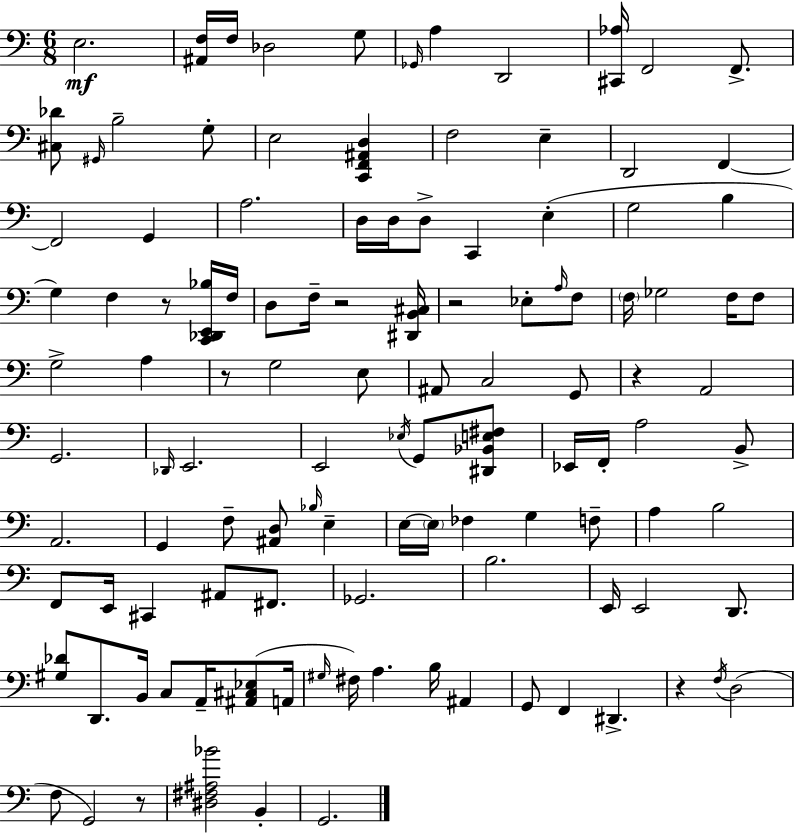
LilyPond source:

{
  \clef bass
  \numericTimeSignature
  \time 6/8
  \key c \major
  e2.\mf | <ais, f>16 f16 des2 g8 | \grace { ges,16 } a4 d,2 | <cis, aes>16 f,2 f,8.-> | \break <cis des'>8 \grace { gis,16 } b2-- g8-. | e2 <c, f, ais, d>4 | f2 e4-- | d,2 f,4~ | \break f,2 g,4 | a2. | d16 d16 d8-> c,4 e4-.( | g2 b4 | \break g4) f4 r8 <c, des, e, bes>16 f16 | d8 f16-- r2 <dis, b, cis>16 | r2 ees8-. \grace { a16 } f8 | \parenthesize f16 ges2 f16 f8 | \break g2-> a4 | r8 g2 e8 | ais,8 c2 g,8 | r4 a,2 | \break g,2. | \grace { des,16 } e,2. | e,2 \acciaccatura { ees16 } g,8 <dis, bes, e fis>8 | ees,16 f,16-. a2 b,8-> | \break a,2. | g,4 f8-- <ais, d>8 \grace { bes16 } e4-- | e16~ \parenthesize e16 fes4 g4 f8-- | a4 b2 | \break f,8 e,16 cis,4 ais,8 fis,8. | ges,2. | b2. | e,16 e,2 d,8. | \break <gis des'>8 d,8. b,16 c8 a,16-- <ais, cis ees>8( a,16 | \grace { gis16 } fis16) a4. b16 ais,4 | g,8 f,4 dis,4.-> | r4 \acciaccatura { f16 }( d2 | \break f8 g,2) r8 | <dis fis ais bes'>2 b,4-. | g,2. | \bar "|."
}